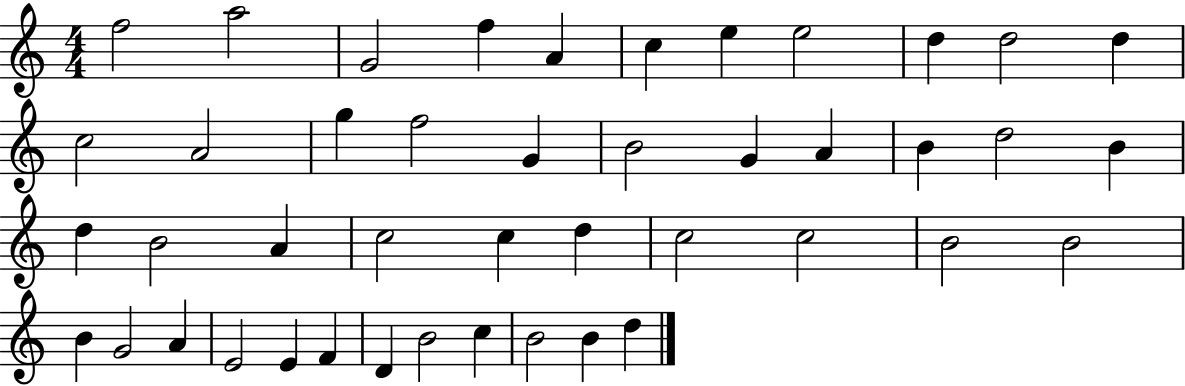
{
  \clef treble
  \numericTimeSignature
  \time 4/4
  \key c \major
  f''2 a''2 | g'2 f''4 a'4 | c''4 e''4 e''2 | d''4 d''2 d''4 | \break c''2 a'2 | g''4 f''2 g'4 | b'2 g'4 a'4 | b'4 d''2 b'4 | \break d''4 b'2 a'4 | c''2 c''4 d''4 | c''2 c''2 | b'2 b'2 | \break b'4 g'2 a'4 | e'2 e'4 f'4 | d'4 b'2 c''4 | b'2 b'4 d''4 | \break \bar "|."
}